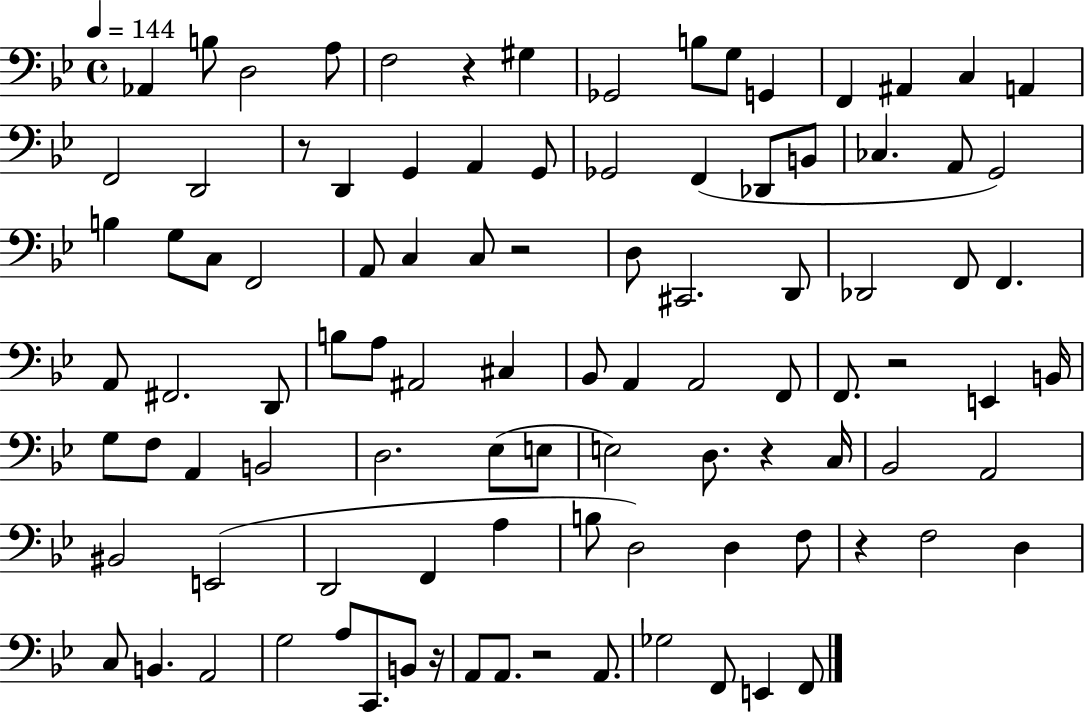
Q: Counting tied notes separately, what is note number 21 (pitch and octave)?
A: Gb2